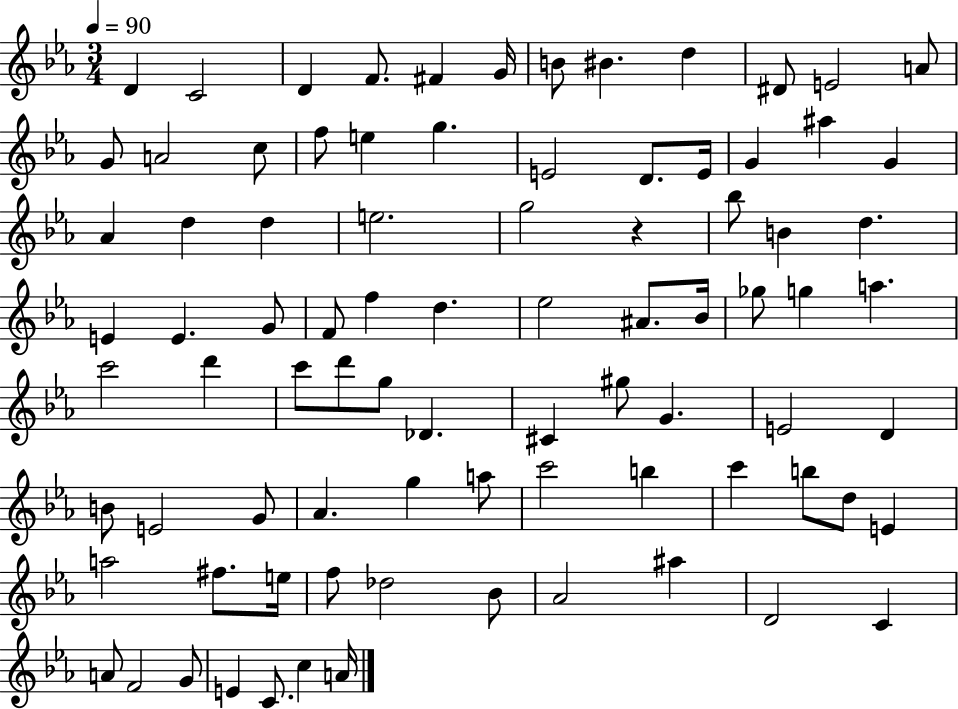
{
  \clef treble
  \numericTimeSignature
  \time 3/4
  \key ees \major
  \tempo 4 = 90
  d'4 c'2 | d'4 f'8. fis'4 g'16 | b'8 bis'4. d''4 | dis'8 e'2 a'8 | \break g'8 a'2 c''8 | f''8 e''4 g''4. | e'2 d'8. e'16 | g'4 ais''4 g'4 | \break aes'4 d''4 d''4 | e''2. | g''2 r4 | bes''8 b'4 d''4. | \break e'4 e'4. g'8 | f'8 f''4 d''4. | ees''2 ais'8. bes'16 | ges''8 g''4 a''4. | \break c'''2 d'''4 | c'''8 d'''8 g''8 des'4. | cis'4 gis''8 g'4. | e'2 d'4 | \break b'8 e'2 g'8 | aes'4. g''4 a''8 | c'''2 b''4 | c'''4 b''8 d''8 e'4 | \break a''2 fis''8. e''16 | f''8 des''2 bes'8 | aes'2 ais''4 | d'2 c'4 | \break a'8 f'2 g'8 | e'4 c'8. c''4 a'16 | \bar "|."
}